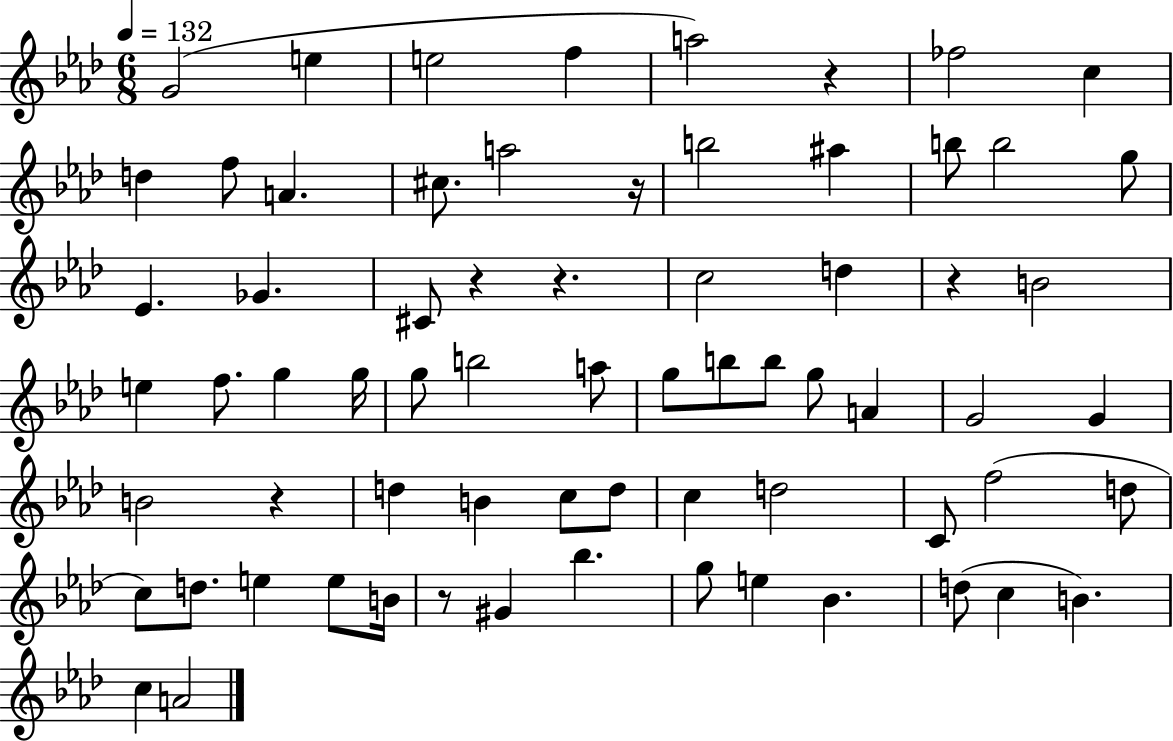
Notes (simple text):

G4/h E5/q E5/h F5/q A5/h R/q Fb5/h C5/q D5/q F5/e A4/q. C#5/e. A5/h R/s B5/h A#5/q B5/e B5/h G5/e Eb4/q. Gb4/q. C#4/e R/q R/q. C5/h D5/q R/q B4/h E5/q F5/e. G5/q G5/s G5/e B5/h A5/e G5/e B5/e B5/e G5/e A4/q G4/h G4/q B4/h R/q D5/q B4/q C5/e D5/e C5/q D5/h C4/e F5/h D5/e C5/e D5/e. E5/q E5/e B4/s R/e G#4/q Bb5/q. G5/e E5/q Bb4/q. D5/e C5/q B4/q. C5/q A4/h